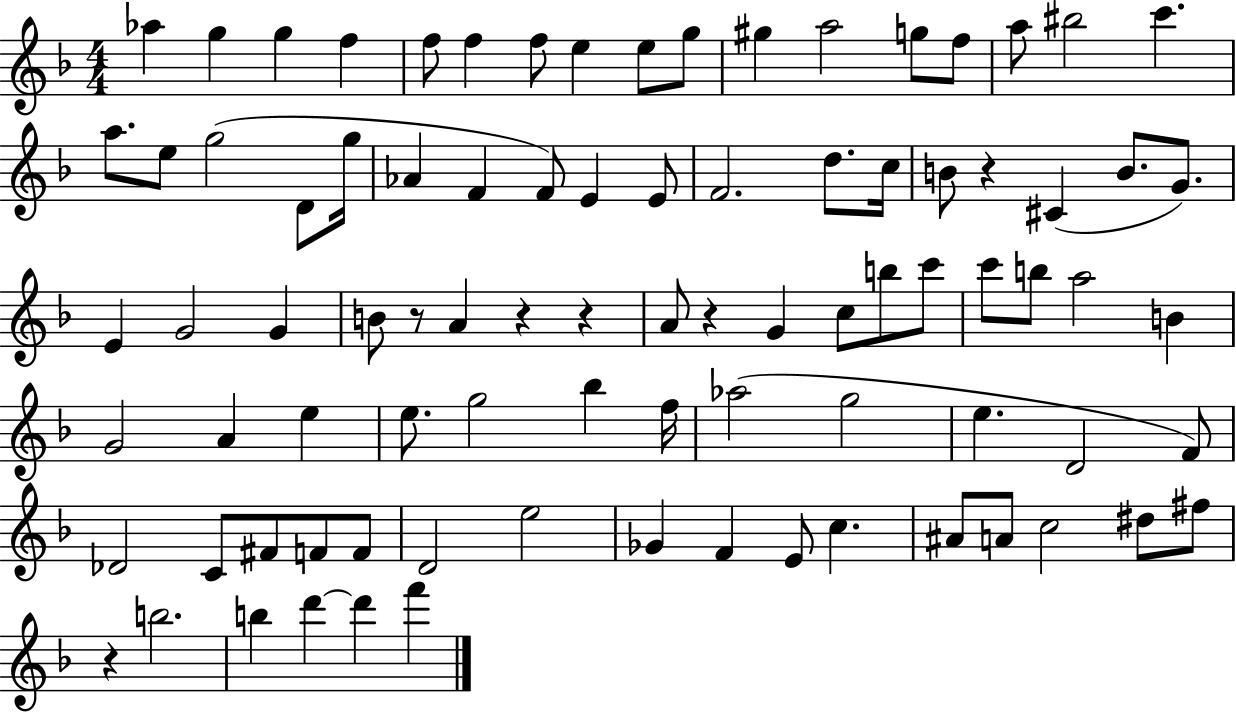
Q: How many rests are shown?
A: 6